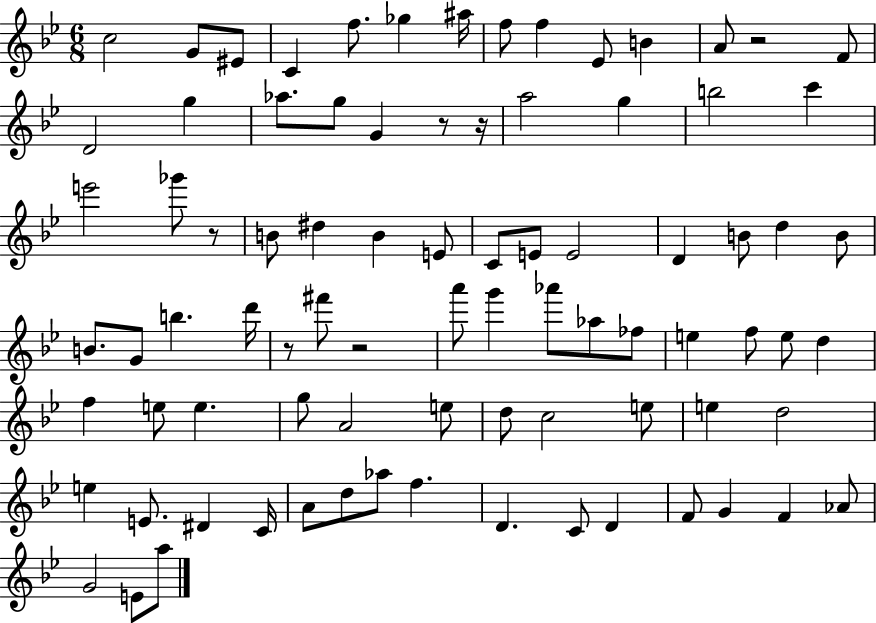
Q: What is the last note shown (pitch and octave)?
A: A5